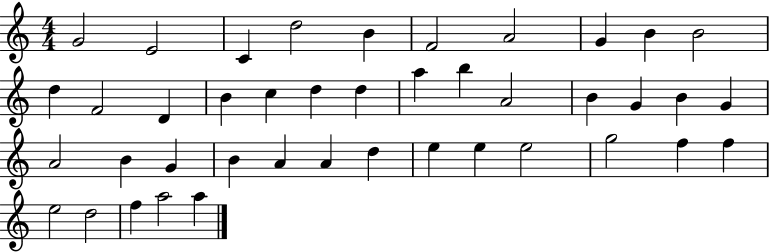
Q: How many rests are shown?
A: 0